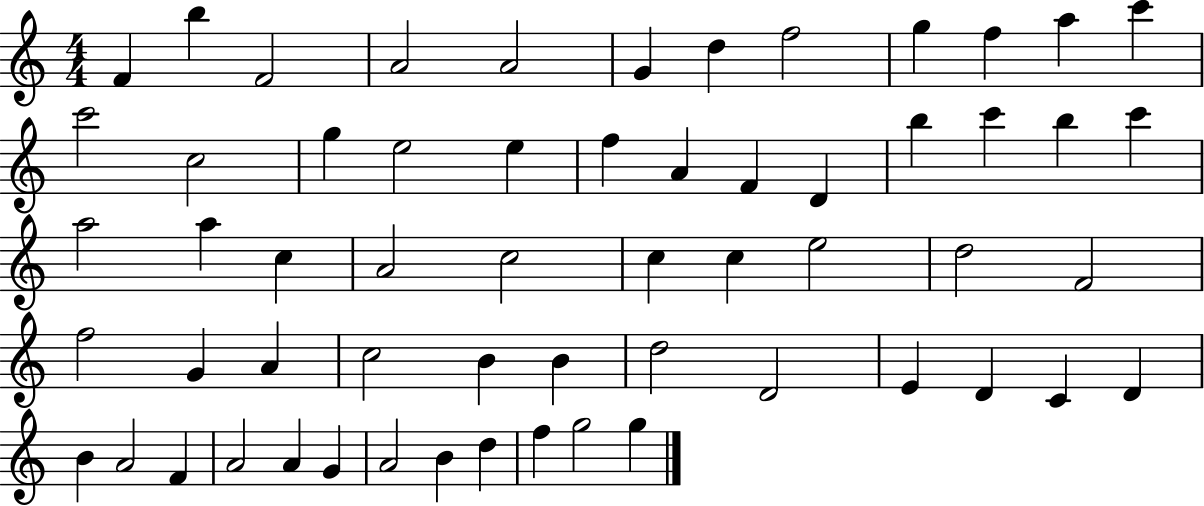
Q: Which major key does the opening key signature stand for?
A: C major